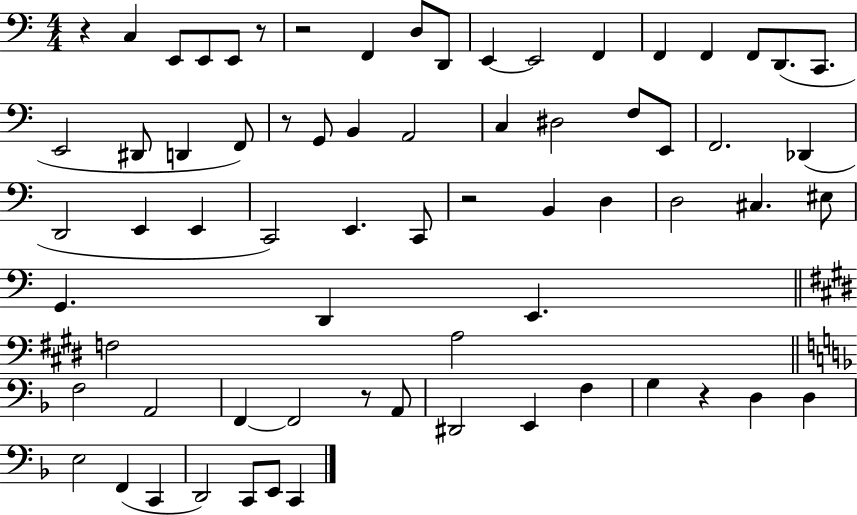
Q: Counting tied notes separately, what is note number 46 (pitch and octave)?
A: A2